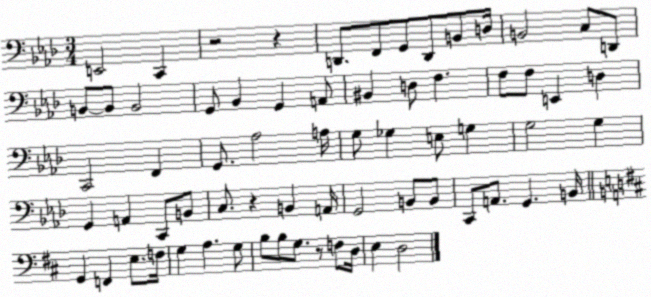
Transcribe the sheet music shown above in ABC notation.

X:1
T:
M:3/4
L:1/8
K:Ab clef=bass
=E,,4 C,,2 | z4 z2 | =D,,3/2 F,, G,, =D,, =B,, =D,/2 | =B,,4 C, =D,, |
=B,,- =B,, =B,,4 | G,, B,,2 G,,2 =A,, | ^B,,2 =D, F,3 | F, F, =E,,2 =D,2 |
C,,4 F,,2 | G,,3/2 A,4 =A,/2 | G, _G,2 =E, =G,2 | G,4 G,2 |
G,,2 =A,,2 C,, =B,, | C,3/2 z2 =B,,2 =A,,/2 | G,,4 =B,, =B,, | C,, =A,,3/2 G,,3 =B,,/2 ||
K:D clef=bass
G,,2 =F,,2 E,3/2 =F,/2 | G,2 A,3 G, | B, B, G,3/2 z =F, D,/2 | E,2 D,4 |]